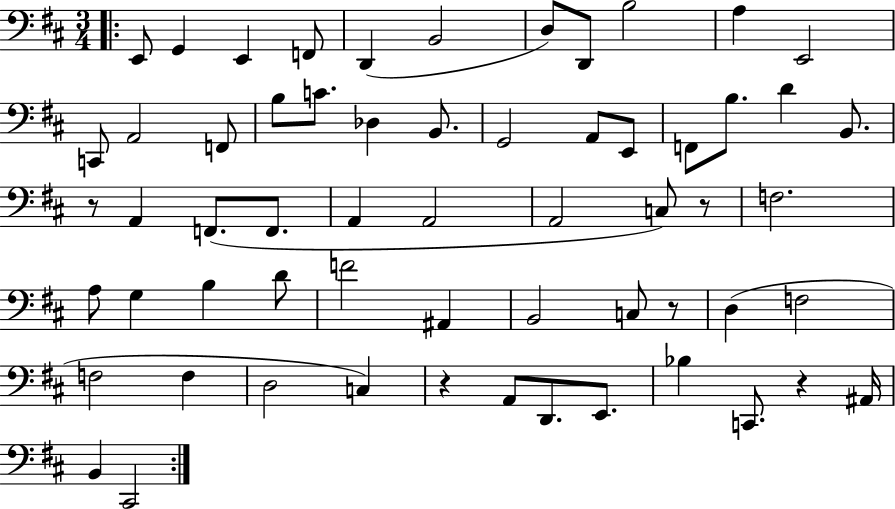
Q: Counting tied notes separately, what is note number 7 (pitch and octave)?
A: D3